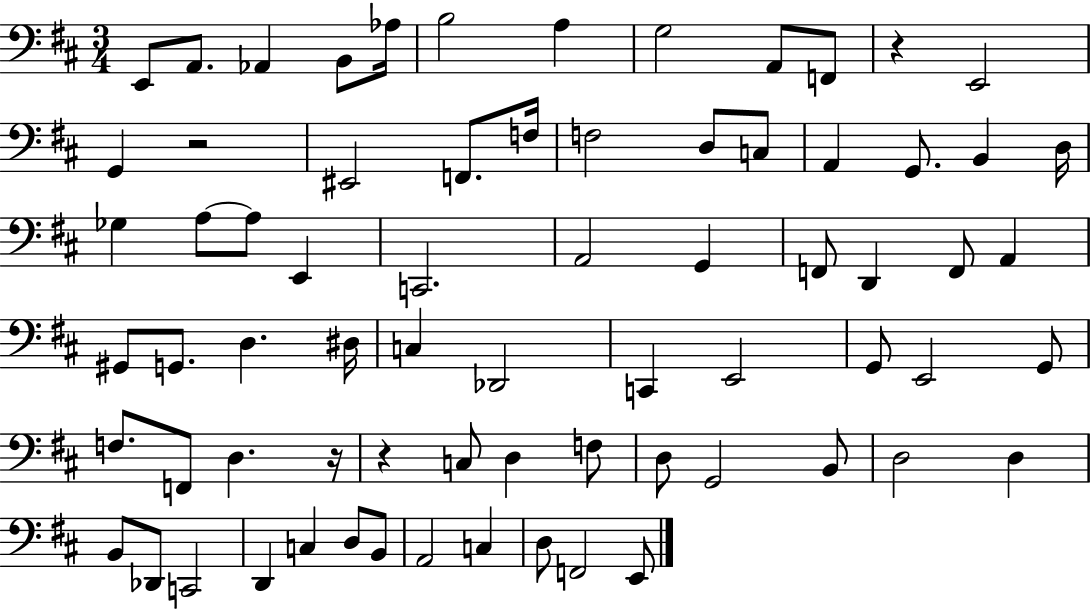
E2/e A2/e. Ab2/q B2/e Ab3/s B3/h A3/q G3/h A2/e F2/e R/q E2/h G2/q R/h E#2/h F2/e. F3/s F3/h D3/e C3/e A2/q G2/e. B2/q D3/s Gb3/q A3/e A3/e E2/q C2/h. A2/h G2/q F2/e D2/q F2/e A2/q G#2/e G2/e. D3/q. D#3/s C3/q Db2/h C2/q E2/h G2/e E2/h G2/e F3/e. F2/e D3/q. R/s R/q C3/e D3/q F3/e D3/e G2/h B2/e D3/h D3/q B2/e Db2/e C2/h D2/q C3/q D3/e B2/e A2/h C3/q D3/e F2/h E2/e